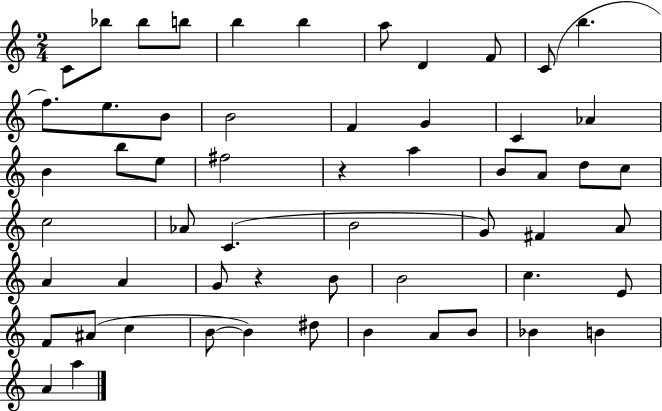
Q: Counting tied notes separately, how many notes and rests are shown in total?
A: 57